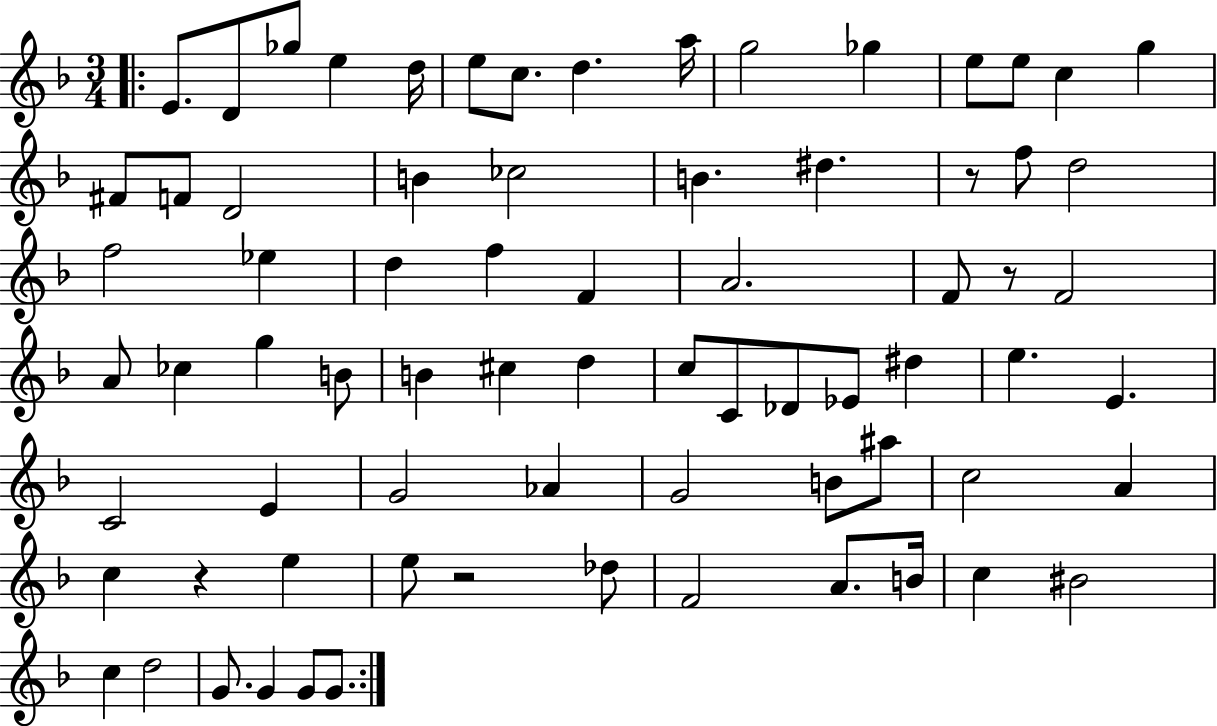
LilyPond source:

{
  \clef treble
  \numericTimeSignature
  \time 3/4
  \key f \major
  \repeat volta 2 { \bar ".|:" e'8. d'8 ges''8 e''4 d''16 | e''8 c''8. d''4. a''16 | g''2 ges''4 | e''8 e''8 c''4 g''4 | \break fis'8 f'8 d'2 | b'4 ces''2 | b'4. dis''4. | r8 f''8 d''2 | \break f''2 ees''4 | d''4 f''4 f'4 | a'2. | f'8 r8 f'2 | \break a'8 ces''4 g''4 b'8 | b'4 cis''4 d''4 | c''8 c'8 des'8 ees'8 dis''4 | e''4. e'4. | \break c'2 e'4 | g'2 aes'4 | g'2 b'8 ais''8 | c''2 a'4 | \break c''4 r4 e''4 | e''8 r2 des''8 | f'2 a'8. b'16 | c''4 bis'2 | \break c''4 d''2 | g'8. g'4 g'8 g'8. | }
}